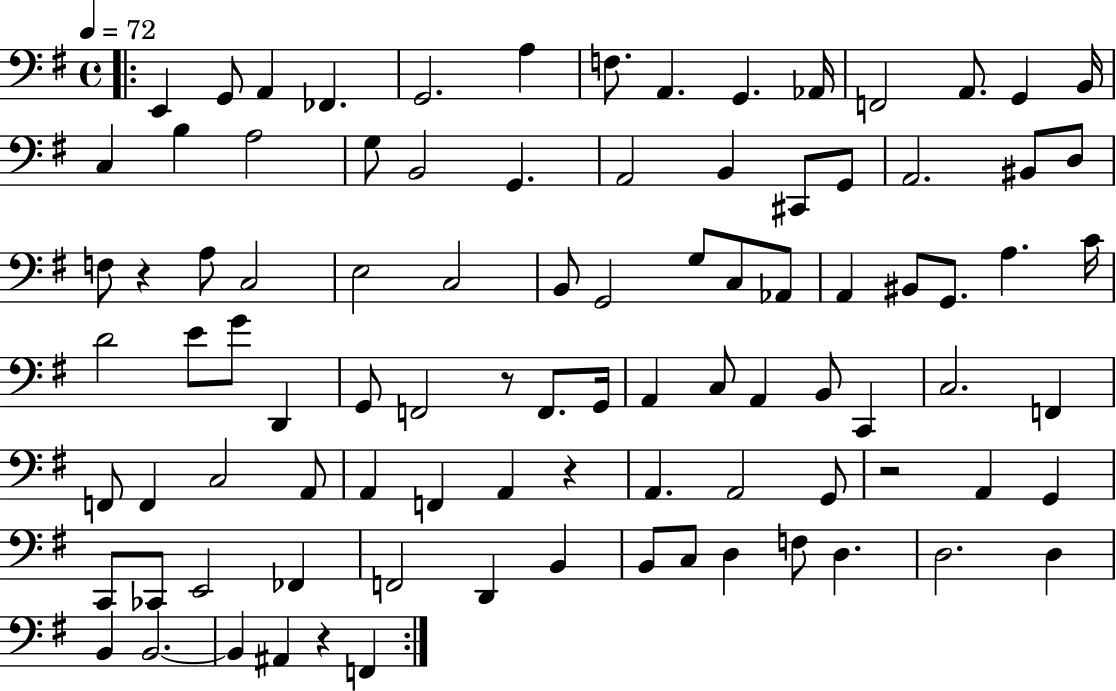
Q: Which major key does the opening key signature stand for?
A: G major